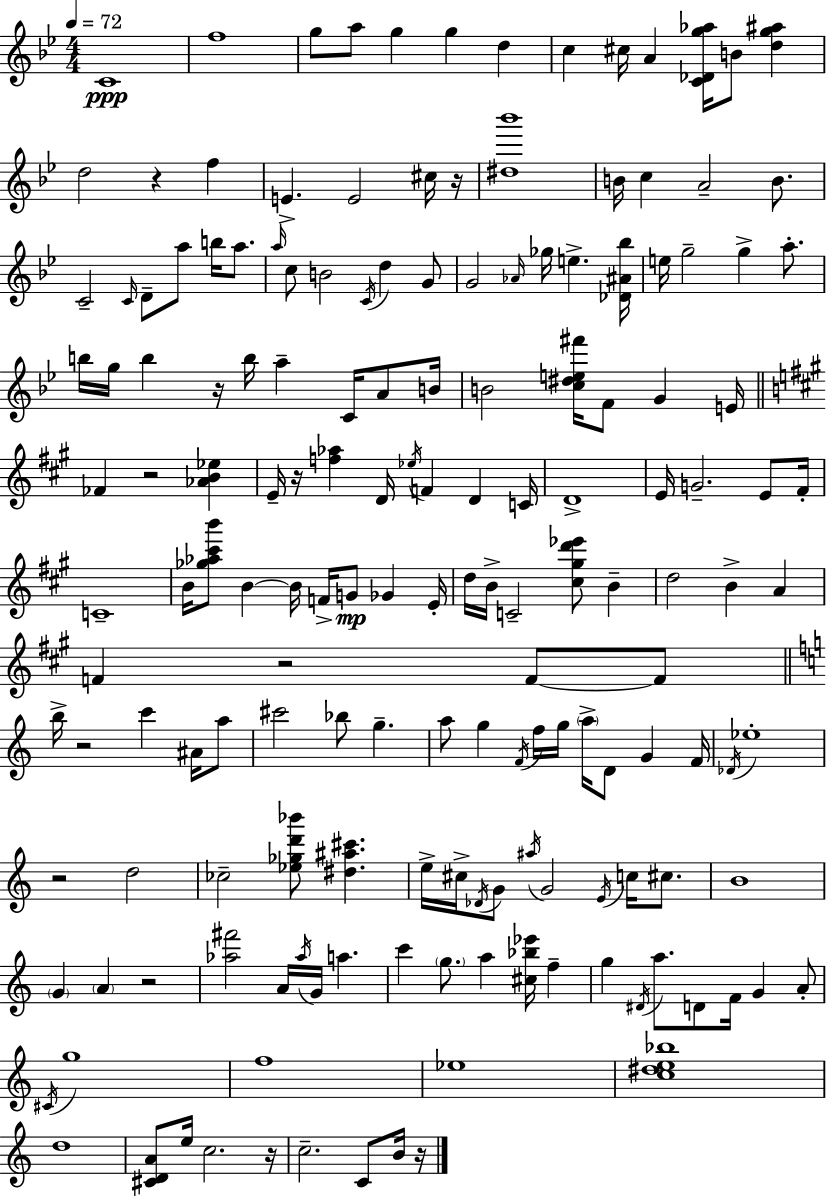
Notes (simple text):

C4/w F5/w G5/e A5/e G5/q G5/q D5/q C5/q C#5/s A4/q [C4,Db4,G5,Ab5]/s B4/e [D5,G5,A#5]/q D5/h R/q F5/q E4/q. E4/h C#5/s R/s [D#5,Bb6]/w B4/s C5/q A4/h B4/e. C4/h {C4/s} D4/e A5/e B5/s A5/e. {A5/s} C5/e B4/h {C4/s} D5/q G4/e G4/h {Ab4/s} Gb5/s E5/q. [Db4,A#4,Bb5]/s E5/s G5/h G5/q A5/e. B5/s G5/s B5/q R/s B5/s A5/q C4/s A4/e B4/s B4/h [C5,D#5,E5,F#6]/s F4/e G4/q E4/s Fb4/q R/h [Ab4,B4,Eb5]/q E4/s R/s [F5,Ab5]/q D4/s {Eb5/s} F4/q D4/q C4/s D4/w E4/s G4/h. E4/e F#4/s C4/w B4/s [Gb5,Ab5,C#6,B6]/e B4/q B4/s F4/s G4/e Gb4/q E4/s D5/s B4/s C4/h [C#5,G#5,D6,Eb6]/e B4/q D5/h B4/q A4/q F4/q R/h F4/e F4/e B5/s R/h C6/q A#4/s A5/e C#6/h Bb5/e G5/q. A5/e G5/q {F4/s} F5/s G5/s A5/s D4/e G4/q F4/s {Db4/s} Eb5/w R/h D5/h Cb5/h [Eb5,Gb5,D6,Bb6]/e [D#5,A#5,C#6]/q. E5/s C#5/s {Db4/s} G4/e {A#5/s} G4/h {E4/s} C5/s C#5/e. B4/w G4/q A4/q R/h [Ab5,F#6]/h A4/s {Ab5/s} G4/s A5/q. C6/q G5/e. A5/q [C#5,Bb5,Eb6]/s F5/q G5/q {D#4/s} A5/e. D4/e F4/s G4/q A4/e {C#4/s} G5/w F5/w Eb5/w [C5,D#5,E5,Bb5]/w D5/w [C#4,D4,A4]/e E5/s C5/h. R/s C5/h. C4/e B4/s R/s